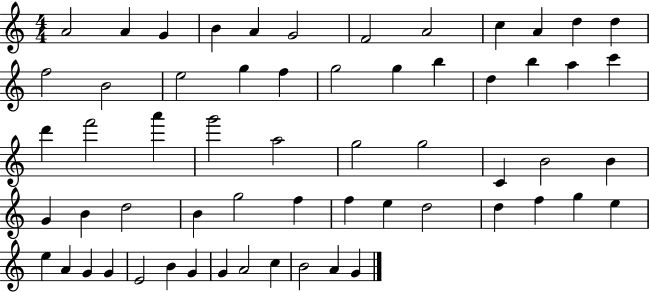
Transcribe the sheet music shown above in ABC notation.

X:1
T:
M:4/4
L:1/8
K:C
A4 A2 G2 | B2 A2 G4 | F4 A4 | c2 A2 d2 d2 |
f4 B4 | e4 g2 f2 | g4 g2 b2 | d2 b2 a2 c'2 |
d'2 f'4 a'2 | g'4 a4 | g4 g4 | C2 B4 B2 |
G2 B2 d4 | B2 g4 f2 | f2 e2 d4 | d2 f2 g2 e2 |
e2 A2 G2 G2 | E4 B2 G2 | G2 A4 c2 | B4 A2 G2 |]